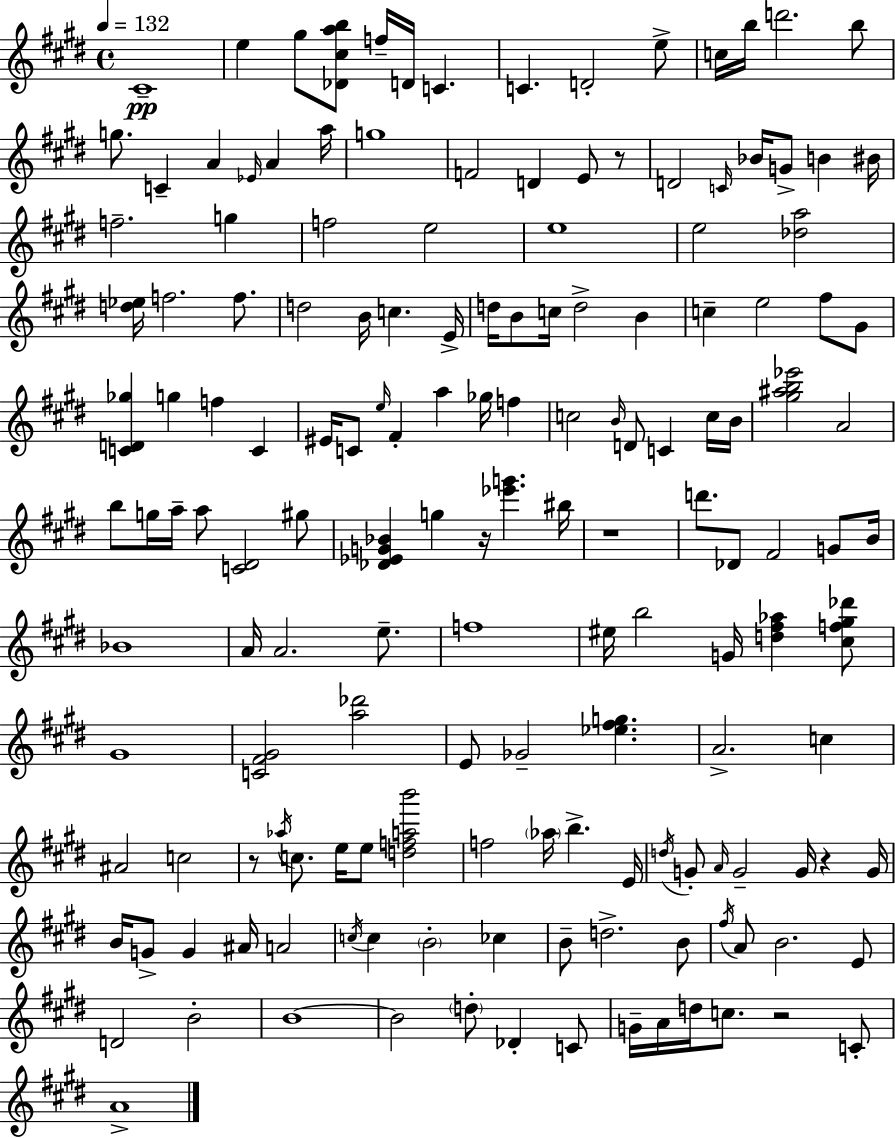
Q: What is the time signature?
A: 4/4